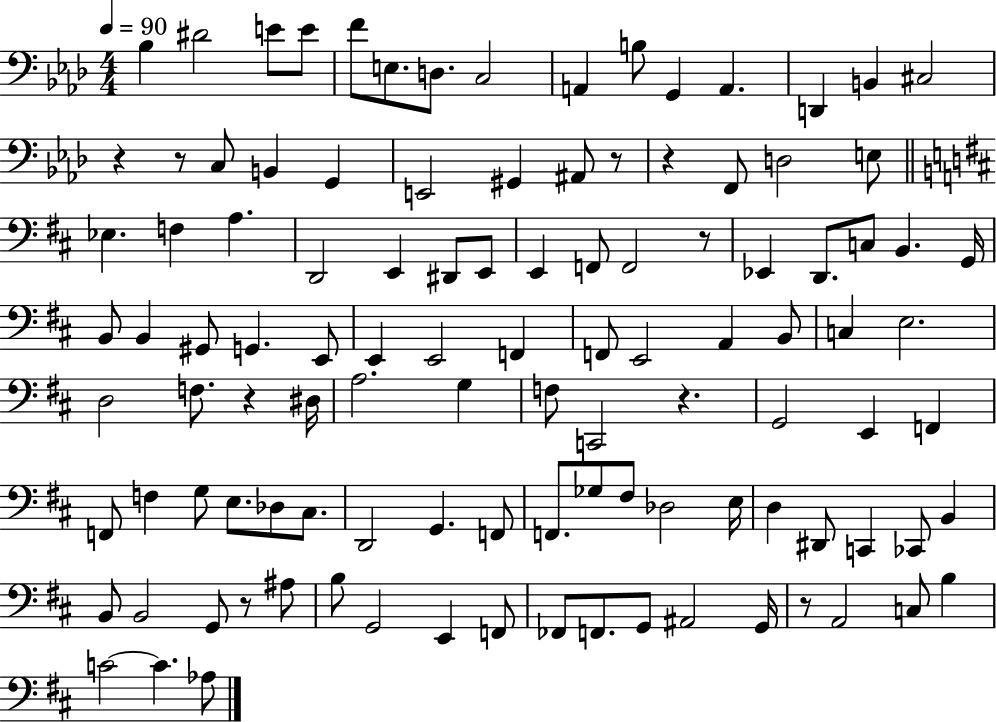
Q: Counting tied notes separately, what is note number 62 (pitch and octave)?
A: E2